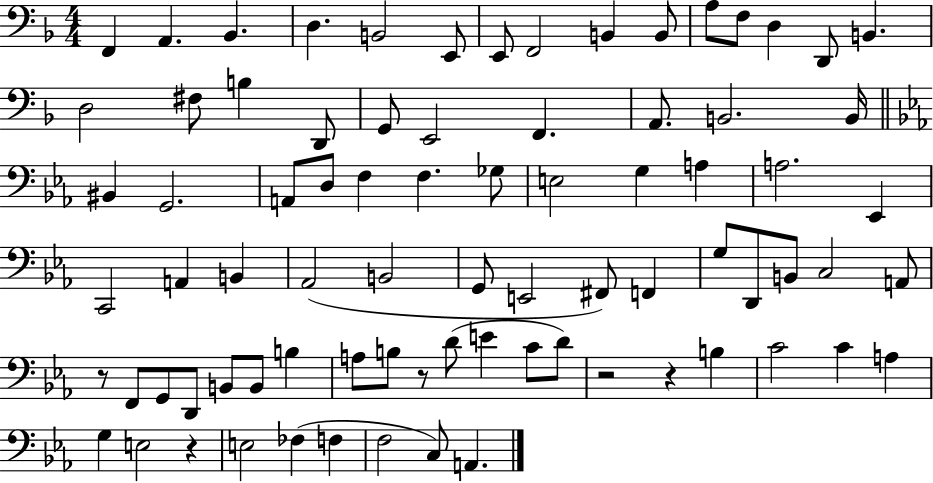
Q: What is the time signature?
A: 4/4